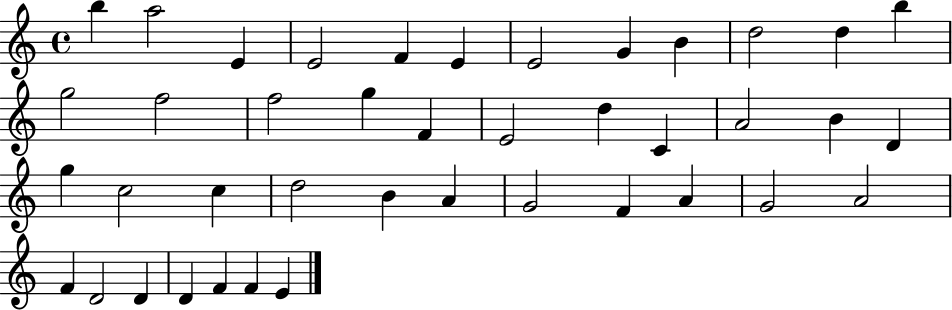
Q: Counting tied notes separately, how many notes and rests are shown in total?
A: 41